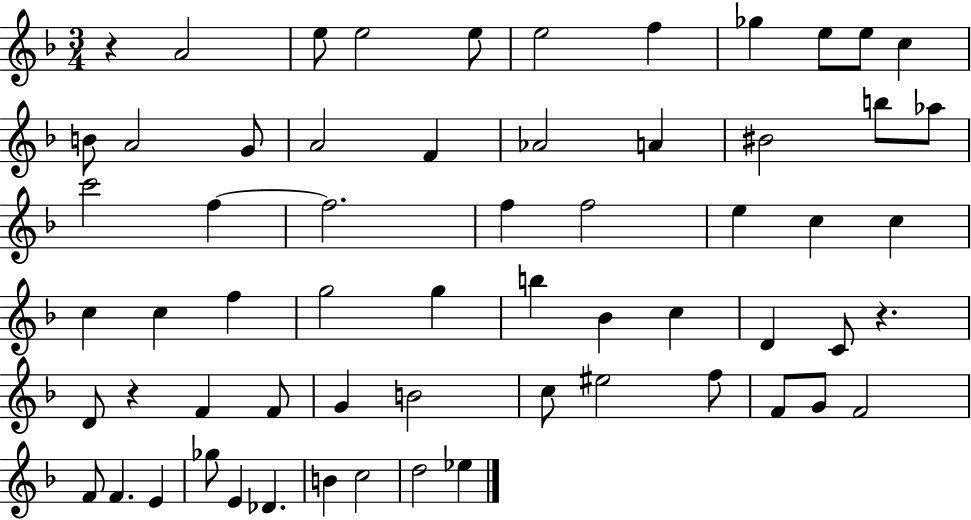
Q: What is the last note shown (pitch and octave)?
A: Eb5